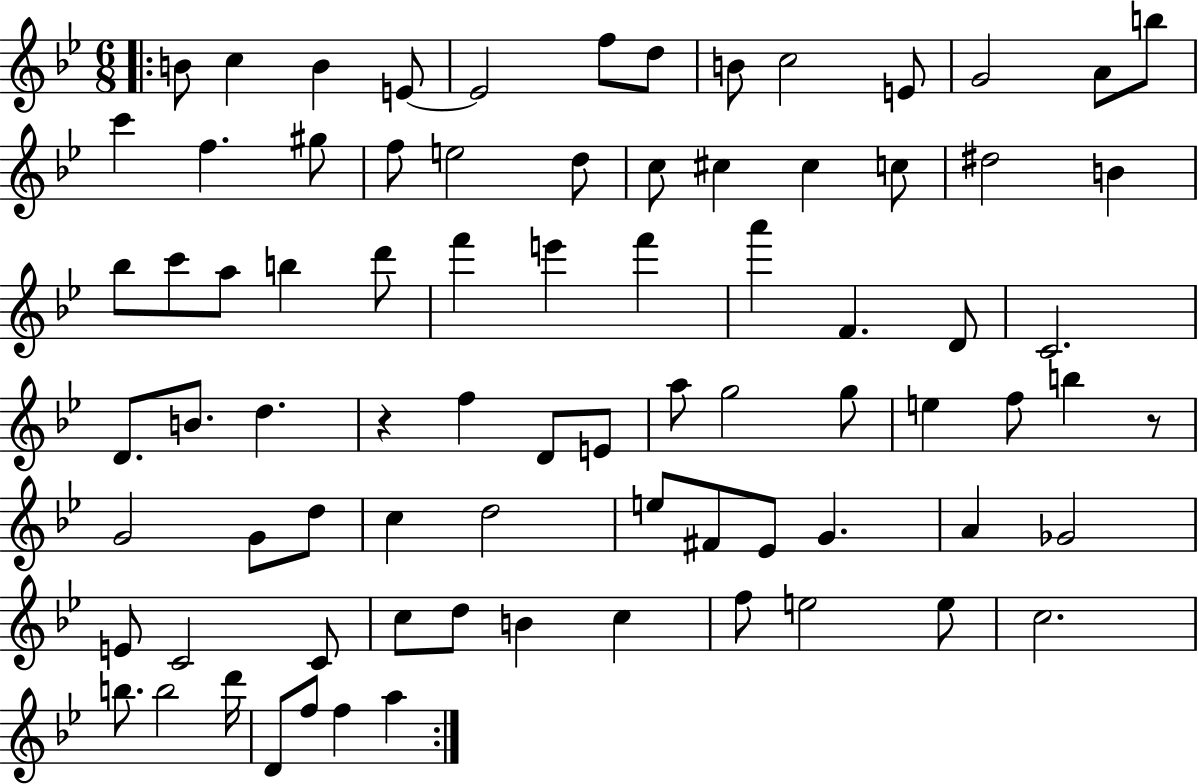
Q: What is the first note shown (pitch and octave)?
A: B4